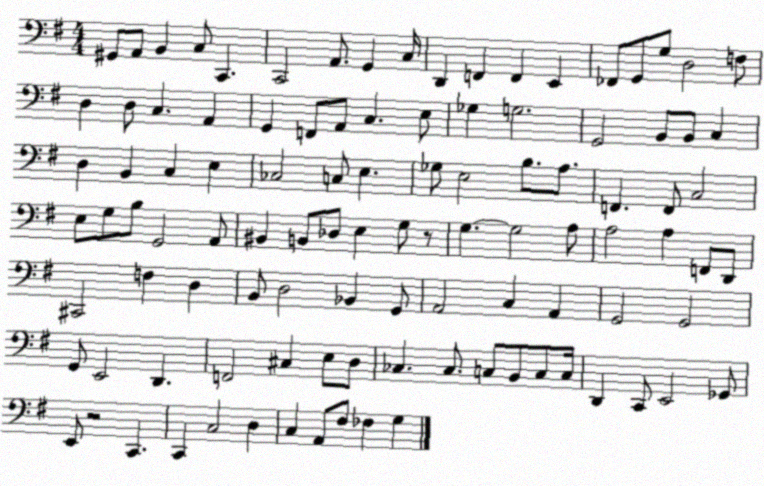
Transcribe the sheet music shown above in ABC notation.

X:1
T:
M:4/4
L:1/8
K:G clef=bass
^G,, A,, B,,2 C, C,,3 | C,,4 A,,3/2 G,,2 C,/2 | D,,2 =F,,2 =F,,2 E,,2 | _F,, G,, G, D,4 =F, |
D,2 D, C,3 A,,2 | G,,2 =F,, A,, C,3 E, | _G,2 =G,6 | G,,4 B,, B,, C,2 |
D,2 B,,2 C,2 E,2 | _C,4 =C, E,3 | _G, E,4 B,3/2 A,3/2 | =F,,3 =F,, C,4 |
E, G, B, G,,4 A,, | ^B,,2 =B,, _D, E,2 G, z | G,3- G,4 A, | A,4 A,2 =F,, D,, |
^C,,4 =F,2 D,2 | B,, D,4 _B,,2 G,, | A,,4 C,2 A,,2 | G,,4 G,,4 |
G,, E,,4 D,,3 | =F,,4 ^C,2 E, D, | _C,3 _C,3/2 =C, B,, =C, =C,/2 | D,,2 C,, E,,4 _G,, |
E,, z4 C,,3 | C,,2 C,4 D,2 | C,2 A,, F, _F,2 G,2 |]